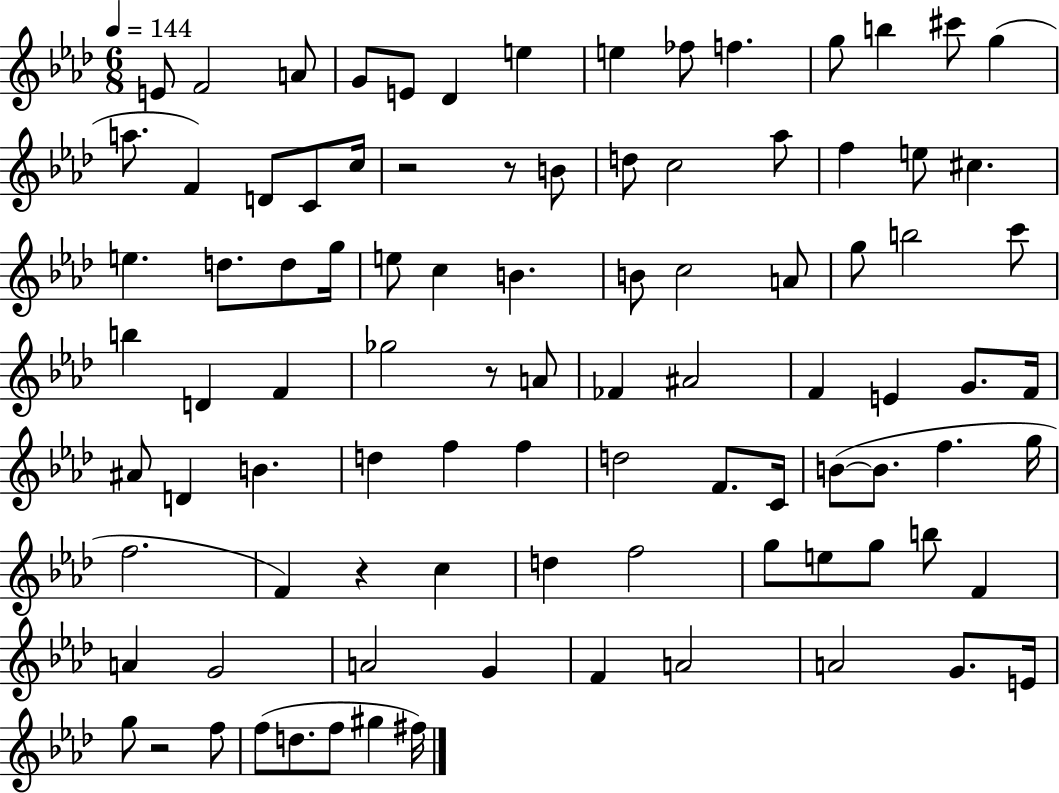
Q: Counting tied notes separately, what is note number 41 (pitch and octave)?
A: D4